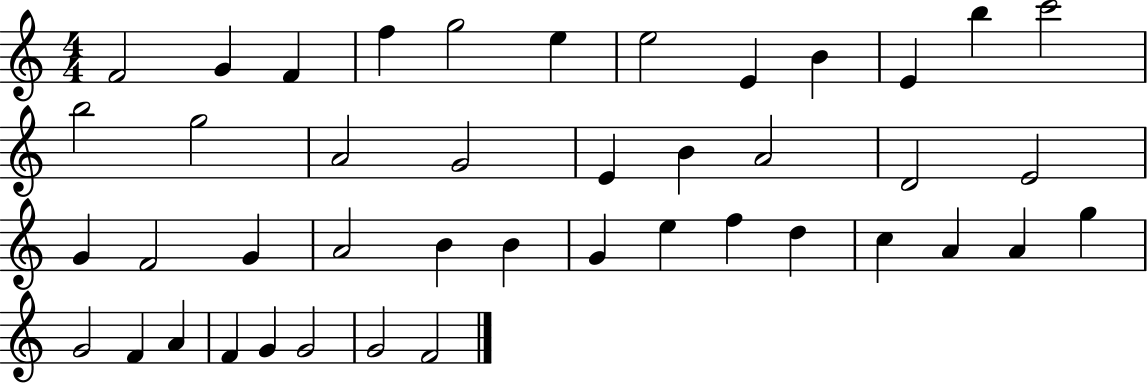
F4/h G4/q F4/q F5/q G5/h E5/q E5/h E4/q B4/q E4/q B5/q C6/h B5/h G5/h A4/h G4/h E4/q B4/q A4/h D4/h E4/h G4/q F4/h G4/q A4/h B4/q B4/q G4/q E5/q F5/q D5/q C5/q A4/q A4/q G5/q G4/h F4/q A4/q F4/q G4/q G4/h G4/h F4/h